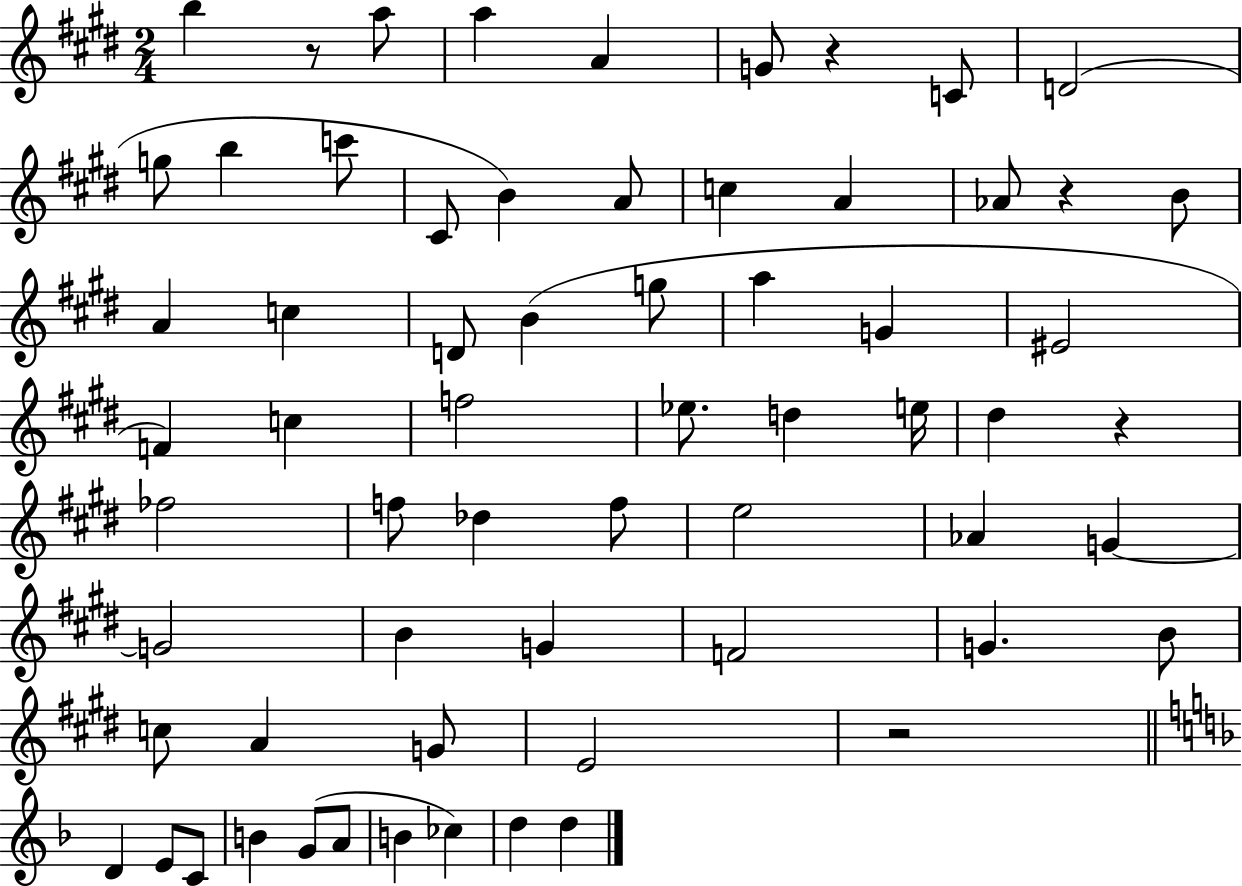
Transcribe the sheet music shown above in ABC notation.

X:1
T:
M:2/4
L:1/8
K:E
b2 z a | a2 A2 | =G z2 =C | (=D4 |
=g b2 =c' | C B2) A | =c2 A2 | _A z2 B |
A2 =c2 | =D (B2 =g | a2 =G2 | ^E4 |
=F2) =c2 | =f4 | _e3/2 =d2 =e/2 | d2 z2 |
_f4 | =f _d2 =f | e4 | _A2 =G2- |
=G4 | B2 =G2 | =F4 | =G3 B |
=c A2 =G | E4 | z4 ||
K:Dm
D2 E C | =B2 (G A | =B2 _c2) | d2 d2 |]